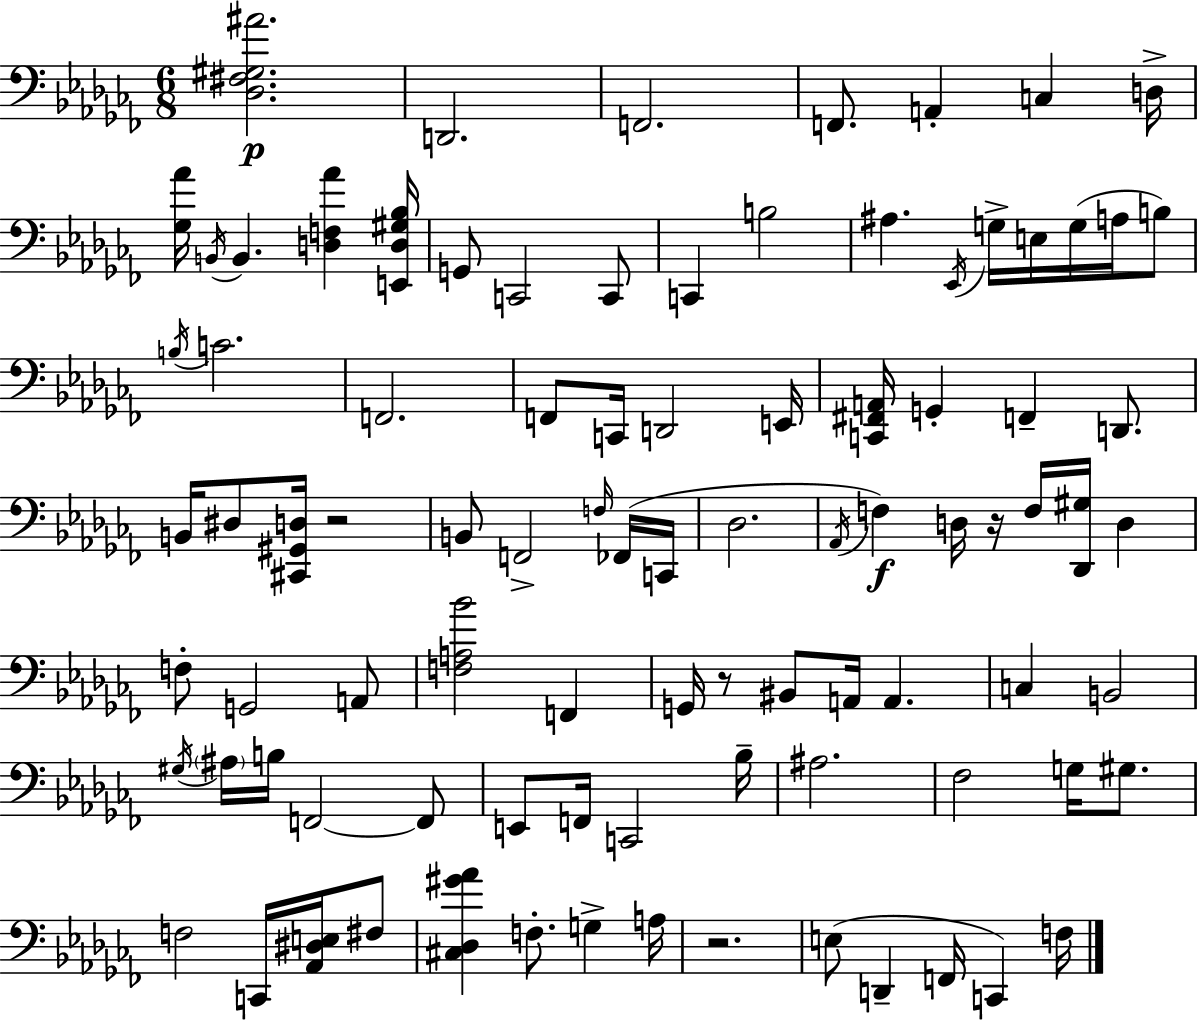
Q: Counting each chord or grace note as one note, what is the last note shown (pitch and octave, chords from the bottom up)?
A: F3